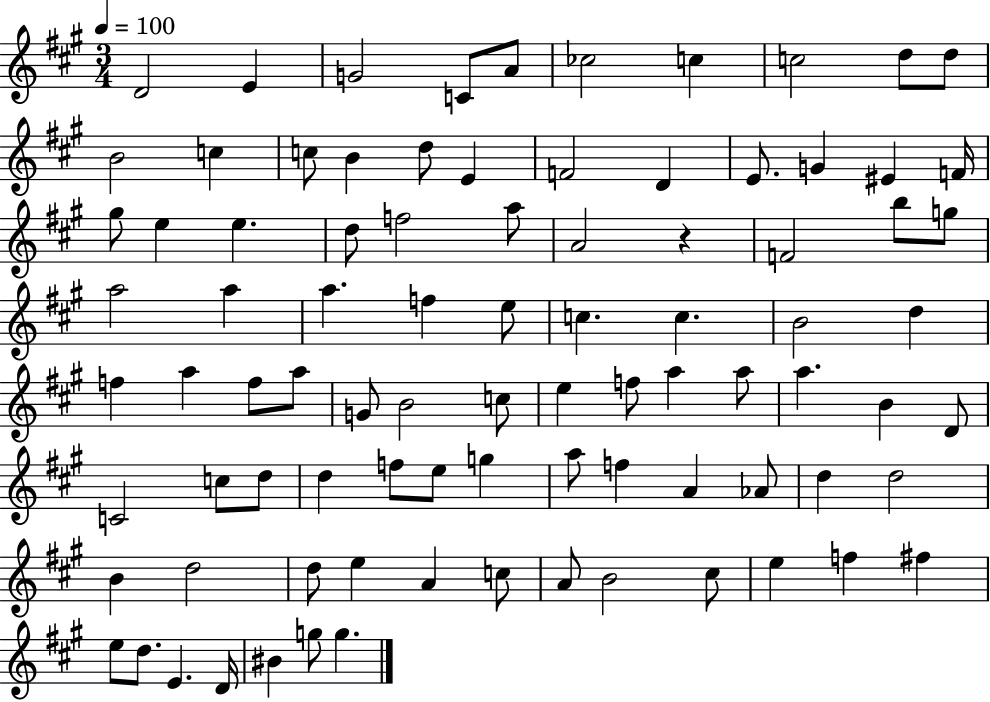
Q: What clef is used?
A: treble